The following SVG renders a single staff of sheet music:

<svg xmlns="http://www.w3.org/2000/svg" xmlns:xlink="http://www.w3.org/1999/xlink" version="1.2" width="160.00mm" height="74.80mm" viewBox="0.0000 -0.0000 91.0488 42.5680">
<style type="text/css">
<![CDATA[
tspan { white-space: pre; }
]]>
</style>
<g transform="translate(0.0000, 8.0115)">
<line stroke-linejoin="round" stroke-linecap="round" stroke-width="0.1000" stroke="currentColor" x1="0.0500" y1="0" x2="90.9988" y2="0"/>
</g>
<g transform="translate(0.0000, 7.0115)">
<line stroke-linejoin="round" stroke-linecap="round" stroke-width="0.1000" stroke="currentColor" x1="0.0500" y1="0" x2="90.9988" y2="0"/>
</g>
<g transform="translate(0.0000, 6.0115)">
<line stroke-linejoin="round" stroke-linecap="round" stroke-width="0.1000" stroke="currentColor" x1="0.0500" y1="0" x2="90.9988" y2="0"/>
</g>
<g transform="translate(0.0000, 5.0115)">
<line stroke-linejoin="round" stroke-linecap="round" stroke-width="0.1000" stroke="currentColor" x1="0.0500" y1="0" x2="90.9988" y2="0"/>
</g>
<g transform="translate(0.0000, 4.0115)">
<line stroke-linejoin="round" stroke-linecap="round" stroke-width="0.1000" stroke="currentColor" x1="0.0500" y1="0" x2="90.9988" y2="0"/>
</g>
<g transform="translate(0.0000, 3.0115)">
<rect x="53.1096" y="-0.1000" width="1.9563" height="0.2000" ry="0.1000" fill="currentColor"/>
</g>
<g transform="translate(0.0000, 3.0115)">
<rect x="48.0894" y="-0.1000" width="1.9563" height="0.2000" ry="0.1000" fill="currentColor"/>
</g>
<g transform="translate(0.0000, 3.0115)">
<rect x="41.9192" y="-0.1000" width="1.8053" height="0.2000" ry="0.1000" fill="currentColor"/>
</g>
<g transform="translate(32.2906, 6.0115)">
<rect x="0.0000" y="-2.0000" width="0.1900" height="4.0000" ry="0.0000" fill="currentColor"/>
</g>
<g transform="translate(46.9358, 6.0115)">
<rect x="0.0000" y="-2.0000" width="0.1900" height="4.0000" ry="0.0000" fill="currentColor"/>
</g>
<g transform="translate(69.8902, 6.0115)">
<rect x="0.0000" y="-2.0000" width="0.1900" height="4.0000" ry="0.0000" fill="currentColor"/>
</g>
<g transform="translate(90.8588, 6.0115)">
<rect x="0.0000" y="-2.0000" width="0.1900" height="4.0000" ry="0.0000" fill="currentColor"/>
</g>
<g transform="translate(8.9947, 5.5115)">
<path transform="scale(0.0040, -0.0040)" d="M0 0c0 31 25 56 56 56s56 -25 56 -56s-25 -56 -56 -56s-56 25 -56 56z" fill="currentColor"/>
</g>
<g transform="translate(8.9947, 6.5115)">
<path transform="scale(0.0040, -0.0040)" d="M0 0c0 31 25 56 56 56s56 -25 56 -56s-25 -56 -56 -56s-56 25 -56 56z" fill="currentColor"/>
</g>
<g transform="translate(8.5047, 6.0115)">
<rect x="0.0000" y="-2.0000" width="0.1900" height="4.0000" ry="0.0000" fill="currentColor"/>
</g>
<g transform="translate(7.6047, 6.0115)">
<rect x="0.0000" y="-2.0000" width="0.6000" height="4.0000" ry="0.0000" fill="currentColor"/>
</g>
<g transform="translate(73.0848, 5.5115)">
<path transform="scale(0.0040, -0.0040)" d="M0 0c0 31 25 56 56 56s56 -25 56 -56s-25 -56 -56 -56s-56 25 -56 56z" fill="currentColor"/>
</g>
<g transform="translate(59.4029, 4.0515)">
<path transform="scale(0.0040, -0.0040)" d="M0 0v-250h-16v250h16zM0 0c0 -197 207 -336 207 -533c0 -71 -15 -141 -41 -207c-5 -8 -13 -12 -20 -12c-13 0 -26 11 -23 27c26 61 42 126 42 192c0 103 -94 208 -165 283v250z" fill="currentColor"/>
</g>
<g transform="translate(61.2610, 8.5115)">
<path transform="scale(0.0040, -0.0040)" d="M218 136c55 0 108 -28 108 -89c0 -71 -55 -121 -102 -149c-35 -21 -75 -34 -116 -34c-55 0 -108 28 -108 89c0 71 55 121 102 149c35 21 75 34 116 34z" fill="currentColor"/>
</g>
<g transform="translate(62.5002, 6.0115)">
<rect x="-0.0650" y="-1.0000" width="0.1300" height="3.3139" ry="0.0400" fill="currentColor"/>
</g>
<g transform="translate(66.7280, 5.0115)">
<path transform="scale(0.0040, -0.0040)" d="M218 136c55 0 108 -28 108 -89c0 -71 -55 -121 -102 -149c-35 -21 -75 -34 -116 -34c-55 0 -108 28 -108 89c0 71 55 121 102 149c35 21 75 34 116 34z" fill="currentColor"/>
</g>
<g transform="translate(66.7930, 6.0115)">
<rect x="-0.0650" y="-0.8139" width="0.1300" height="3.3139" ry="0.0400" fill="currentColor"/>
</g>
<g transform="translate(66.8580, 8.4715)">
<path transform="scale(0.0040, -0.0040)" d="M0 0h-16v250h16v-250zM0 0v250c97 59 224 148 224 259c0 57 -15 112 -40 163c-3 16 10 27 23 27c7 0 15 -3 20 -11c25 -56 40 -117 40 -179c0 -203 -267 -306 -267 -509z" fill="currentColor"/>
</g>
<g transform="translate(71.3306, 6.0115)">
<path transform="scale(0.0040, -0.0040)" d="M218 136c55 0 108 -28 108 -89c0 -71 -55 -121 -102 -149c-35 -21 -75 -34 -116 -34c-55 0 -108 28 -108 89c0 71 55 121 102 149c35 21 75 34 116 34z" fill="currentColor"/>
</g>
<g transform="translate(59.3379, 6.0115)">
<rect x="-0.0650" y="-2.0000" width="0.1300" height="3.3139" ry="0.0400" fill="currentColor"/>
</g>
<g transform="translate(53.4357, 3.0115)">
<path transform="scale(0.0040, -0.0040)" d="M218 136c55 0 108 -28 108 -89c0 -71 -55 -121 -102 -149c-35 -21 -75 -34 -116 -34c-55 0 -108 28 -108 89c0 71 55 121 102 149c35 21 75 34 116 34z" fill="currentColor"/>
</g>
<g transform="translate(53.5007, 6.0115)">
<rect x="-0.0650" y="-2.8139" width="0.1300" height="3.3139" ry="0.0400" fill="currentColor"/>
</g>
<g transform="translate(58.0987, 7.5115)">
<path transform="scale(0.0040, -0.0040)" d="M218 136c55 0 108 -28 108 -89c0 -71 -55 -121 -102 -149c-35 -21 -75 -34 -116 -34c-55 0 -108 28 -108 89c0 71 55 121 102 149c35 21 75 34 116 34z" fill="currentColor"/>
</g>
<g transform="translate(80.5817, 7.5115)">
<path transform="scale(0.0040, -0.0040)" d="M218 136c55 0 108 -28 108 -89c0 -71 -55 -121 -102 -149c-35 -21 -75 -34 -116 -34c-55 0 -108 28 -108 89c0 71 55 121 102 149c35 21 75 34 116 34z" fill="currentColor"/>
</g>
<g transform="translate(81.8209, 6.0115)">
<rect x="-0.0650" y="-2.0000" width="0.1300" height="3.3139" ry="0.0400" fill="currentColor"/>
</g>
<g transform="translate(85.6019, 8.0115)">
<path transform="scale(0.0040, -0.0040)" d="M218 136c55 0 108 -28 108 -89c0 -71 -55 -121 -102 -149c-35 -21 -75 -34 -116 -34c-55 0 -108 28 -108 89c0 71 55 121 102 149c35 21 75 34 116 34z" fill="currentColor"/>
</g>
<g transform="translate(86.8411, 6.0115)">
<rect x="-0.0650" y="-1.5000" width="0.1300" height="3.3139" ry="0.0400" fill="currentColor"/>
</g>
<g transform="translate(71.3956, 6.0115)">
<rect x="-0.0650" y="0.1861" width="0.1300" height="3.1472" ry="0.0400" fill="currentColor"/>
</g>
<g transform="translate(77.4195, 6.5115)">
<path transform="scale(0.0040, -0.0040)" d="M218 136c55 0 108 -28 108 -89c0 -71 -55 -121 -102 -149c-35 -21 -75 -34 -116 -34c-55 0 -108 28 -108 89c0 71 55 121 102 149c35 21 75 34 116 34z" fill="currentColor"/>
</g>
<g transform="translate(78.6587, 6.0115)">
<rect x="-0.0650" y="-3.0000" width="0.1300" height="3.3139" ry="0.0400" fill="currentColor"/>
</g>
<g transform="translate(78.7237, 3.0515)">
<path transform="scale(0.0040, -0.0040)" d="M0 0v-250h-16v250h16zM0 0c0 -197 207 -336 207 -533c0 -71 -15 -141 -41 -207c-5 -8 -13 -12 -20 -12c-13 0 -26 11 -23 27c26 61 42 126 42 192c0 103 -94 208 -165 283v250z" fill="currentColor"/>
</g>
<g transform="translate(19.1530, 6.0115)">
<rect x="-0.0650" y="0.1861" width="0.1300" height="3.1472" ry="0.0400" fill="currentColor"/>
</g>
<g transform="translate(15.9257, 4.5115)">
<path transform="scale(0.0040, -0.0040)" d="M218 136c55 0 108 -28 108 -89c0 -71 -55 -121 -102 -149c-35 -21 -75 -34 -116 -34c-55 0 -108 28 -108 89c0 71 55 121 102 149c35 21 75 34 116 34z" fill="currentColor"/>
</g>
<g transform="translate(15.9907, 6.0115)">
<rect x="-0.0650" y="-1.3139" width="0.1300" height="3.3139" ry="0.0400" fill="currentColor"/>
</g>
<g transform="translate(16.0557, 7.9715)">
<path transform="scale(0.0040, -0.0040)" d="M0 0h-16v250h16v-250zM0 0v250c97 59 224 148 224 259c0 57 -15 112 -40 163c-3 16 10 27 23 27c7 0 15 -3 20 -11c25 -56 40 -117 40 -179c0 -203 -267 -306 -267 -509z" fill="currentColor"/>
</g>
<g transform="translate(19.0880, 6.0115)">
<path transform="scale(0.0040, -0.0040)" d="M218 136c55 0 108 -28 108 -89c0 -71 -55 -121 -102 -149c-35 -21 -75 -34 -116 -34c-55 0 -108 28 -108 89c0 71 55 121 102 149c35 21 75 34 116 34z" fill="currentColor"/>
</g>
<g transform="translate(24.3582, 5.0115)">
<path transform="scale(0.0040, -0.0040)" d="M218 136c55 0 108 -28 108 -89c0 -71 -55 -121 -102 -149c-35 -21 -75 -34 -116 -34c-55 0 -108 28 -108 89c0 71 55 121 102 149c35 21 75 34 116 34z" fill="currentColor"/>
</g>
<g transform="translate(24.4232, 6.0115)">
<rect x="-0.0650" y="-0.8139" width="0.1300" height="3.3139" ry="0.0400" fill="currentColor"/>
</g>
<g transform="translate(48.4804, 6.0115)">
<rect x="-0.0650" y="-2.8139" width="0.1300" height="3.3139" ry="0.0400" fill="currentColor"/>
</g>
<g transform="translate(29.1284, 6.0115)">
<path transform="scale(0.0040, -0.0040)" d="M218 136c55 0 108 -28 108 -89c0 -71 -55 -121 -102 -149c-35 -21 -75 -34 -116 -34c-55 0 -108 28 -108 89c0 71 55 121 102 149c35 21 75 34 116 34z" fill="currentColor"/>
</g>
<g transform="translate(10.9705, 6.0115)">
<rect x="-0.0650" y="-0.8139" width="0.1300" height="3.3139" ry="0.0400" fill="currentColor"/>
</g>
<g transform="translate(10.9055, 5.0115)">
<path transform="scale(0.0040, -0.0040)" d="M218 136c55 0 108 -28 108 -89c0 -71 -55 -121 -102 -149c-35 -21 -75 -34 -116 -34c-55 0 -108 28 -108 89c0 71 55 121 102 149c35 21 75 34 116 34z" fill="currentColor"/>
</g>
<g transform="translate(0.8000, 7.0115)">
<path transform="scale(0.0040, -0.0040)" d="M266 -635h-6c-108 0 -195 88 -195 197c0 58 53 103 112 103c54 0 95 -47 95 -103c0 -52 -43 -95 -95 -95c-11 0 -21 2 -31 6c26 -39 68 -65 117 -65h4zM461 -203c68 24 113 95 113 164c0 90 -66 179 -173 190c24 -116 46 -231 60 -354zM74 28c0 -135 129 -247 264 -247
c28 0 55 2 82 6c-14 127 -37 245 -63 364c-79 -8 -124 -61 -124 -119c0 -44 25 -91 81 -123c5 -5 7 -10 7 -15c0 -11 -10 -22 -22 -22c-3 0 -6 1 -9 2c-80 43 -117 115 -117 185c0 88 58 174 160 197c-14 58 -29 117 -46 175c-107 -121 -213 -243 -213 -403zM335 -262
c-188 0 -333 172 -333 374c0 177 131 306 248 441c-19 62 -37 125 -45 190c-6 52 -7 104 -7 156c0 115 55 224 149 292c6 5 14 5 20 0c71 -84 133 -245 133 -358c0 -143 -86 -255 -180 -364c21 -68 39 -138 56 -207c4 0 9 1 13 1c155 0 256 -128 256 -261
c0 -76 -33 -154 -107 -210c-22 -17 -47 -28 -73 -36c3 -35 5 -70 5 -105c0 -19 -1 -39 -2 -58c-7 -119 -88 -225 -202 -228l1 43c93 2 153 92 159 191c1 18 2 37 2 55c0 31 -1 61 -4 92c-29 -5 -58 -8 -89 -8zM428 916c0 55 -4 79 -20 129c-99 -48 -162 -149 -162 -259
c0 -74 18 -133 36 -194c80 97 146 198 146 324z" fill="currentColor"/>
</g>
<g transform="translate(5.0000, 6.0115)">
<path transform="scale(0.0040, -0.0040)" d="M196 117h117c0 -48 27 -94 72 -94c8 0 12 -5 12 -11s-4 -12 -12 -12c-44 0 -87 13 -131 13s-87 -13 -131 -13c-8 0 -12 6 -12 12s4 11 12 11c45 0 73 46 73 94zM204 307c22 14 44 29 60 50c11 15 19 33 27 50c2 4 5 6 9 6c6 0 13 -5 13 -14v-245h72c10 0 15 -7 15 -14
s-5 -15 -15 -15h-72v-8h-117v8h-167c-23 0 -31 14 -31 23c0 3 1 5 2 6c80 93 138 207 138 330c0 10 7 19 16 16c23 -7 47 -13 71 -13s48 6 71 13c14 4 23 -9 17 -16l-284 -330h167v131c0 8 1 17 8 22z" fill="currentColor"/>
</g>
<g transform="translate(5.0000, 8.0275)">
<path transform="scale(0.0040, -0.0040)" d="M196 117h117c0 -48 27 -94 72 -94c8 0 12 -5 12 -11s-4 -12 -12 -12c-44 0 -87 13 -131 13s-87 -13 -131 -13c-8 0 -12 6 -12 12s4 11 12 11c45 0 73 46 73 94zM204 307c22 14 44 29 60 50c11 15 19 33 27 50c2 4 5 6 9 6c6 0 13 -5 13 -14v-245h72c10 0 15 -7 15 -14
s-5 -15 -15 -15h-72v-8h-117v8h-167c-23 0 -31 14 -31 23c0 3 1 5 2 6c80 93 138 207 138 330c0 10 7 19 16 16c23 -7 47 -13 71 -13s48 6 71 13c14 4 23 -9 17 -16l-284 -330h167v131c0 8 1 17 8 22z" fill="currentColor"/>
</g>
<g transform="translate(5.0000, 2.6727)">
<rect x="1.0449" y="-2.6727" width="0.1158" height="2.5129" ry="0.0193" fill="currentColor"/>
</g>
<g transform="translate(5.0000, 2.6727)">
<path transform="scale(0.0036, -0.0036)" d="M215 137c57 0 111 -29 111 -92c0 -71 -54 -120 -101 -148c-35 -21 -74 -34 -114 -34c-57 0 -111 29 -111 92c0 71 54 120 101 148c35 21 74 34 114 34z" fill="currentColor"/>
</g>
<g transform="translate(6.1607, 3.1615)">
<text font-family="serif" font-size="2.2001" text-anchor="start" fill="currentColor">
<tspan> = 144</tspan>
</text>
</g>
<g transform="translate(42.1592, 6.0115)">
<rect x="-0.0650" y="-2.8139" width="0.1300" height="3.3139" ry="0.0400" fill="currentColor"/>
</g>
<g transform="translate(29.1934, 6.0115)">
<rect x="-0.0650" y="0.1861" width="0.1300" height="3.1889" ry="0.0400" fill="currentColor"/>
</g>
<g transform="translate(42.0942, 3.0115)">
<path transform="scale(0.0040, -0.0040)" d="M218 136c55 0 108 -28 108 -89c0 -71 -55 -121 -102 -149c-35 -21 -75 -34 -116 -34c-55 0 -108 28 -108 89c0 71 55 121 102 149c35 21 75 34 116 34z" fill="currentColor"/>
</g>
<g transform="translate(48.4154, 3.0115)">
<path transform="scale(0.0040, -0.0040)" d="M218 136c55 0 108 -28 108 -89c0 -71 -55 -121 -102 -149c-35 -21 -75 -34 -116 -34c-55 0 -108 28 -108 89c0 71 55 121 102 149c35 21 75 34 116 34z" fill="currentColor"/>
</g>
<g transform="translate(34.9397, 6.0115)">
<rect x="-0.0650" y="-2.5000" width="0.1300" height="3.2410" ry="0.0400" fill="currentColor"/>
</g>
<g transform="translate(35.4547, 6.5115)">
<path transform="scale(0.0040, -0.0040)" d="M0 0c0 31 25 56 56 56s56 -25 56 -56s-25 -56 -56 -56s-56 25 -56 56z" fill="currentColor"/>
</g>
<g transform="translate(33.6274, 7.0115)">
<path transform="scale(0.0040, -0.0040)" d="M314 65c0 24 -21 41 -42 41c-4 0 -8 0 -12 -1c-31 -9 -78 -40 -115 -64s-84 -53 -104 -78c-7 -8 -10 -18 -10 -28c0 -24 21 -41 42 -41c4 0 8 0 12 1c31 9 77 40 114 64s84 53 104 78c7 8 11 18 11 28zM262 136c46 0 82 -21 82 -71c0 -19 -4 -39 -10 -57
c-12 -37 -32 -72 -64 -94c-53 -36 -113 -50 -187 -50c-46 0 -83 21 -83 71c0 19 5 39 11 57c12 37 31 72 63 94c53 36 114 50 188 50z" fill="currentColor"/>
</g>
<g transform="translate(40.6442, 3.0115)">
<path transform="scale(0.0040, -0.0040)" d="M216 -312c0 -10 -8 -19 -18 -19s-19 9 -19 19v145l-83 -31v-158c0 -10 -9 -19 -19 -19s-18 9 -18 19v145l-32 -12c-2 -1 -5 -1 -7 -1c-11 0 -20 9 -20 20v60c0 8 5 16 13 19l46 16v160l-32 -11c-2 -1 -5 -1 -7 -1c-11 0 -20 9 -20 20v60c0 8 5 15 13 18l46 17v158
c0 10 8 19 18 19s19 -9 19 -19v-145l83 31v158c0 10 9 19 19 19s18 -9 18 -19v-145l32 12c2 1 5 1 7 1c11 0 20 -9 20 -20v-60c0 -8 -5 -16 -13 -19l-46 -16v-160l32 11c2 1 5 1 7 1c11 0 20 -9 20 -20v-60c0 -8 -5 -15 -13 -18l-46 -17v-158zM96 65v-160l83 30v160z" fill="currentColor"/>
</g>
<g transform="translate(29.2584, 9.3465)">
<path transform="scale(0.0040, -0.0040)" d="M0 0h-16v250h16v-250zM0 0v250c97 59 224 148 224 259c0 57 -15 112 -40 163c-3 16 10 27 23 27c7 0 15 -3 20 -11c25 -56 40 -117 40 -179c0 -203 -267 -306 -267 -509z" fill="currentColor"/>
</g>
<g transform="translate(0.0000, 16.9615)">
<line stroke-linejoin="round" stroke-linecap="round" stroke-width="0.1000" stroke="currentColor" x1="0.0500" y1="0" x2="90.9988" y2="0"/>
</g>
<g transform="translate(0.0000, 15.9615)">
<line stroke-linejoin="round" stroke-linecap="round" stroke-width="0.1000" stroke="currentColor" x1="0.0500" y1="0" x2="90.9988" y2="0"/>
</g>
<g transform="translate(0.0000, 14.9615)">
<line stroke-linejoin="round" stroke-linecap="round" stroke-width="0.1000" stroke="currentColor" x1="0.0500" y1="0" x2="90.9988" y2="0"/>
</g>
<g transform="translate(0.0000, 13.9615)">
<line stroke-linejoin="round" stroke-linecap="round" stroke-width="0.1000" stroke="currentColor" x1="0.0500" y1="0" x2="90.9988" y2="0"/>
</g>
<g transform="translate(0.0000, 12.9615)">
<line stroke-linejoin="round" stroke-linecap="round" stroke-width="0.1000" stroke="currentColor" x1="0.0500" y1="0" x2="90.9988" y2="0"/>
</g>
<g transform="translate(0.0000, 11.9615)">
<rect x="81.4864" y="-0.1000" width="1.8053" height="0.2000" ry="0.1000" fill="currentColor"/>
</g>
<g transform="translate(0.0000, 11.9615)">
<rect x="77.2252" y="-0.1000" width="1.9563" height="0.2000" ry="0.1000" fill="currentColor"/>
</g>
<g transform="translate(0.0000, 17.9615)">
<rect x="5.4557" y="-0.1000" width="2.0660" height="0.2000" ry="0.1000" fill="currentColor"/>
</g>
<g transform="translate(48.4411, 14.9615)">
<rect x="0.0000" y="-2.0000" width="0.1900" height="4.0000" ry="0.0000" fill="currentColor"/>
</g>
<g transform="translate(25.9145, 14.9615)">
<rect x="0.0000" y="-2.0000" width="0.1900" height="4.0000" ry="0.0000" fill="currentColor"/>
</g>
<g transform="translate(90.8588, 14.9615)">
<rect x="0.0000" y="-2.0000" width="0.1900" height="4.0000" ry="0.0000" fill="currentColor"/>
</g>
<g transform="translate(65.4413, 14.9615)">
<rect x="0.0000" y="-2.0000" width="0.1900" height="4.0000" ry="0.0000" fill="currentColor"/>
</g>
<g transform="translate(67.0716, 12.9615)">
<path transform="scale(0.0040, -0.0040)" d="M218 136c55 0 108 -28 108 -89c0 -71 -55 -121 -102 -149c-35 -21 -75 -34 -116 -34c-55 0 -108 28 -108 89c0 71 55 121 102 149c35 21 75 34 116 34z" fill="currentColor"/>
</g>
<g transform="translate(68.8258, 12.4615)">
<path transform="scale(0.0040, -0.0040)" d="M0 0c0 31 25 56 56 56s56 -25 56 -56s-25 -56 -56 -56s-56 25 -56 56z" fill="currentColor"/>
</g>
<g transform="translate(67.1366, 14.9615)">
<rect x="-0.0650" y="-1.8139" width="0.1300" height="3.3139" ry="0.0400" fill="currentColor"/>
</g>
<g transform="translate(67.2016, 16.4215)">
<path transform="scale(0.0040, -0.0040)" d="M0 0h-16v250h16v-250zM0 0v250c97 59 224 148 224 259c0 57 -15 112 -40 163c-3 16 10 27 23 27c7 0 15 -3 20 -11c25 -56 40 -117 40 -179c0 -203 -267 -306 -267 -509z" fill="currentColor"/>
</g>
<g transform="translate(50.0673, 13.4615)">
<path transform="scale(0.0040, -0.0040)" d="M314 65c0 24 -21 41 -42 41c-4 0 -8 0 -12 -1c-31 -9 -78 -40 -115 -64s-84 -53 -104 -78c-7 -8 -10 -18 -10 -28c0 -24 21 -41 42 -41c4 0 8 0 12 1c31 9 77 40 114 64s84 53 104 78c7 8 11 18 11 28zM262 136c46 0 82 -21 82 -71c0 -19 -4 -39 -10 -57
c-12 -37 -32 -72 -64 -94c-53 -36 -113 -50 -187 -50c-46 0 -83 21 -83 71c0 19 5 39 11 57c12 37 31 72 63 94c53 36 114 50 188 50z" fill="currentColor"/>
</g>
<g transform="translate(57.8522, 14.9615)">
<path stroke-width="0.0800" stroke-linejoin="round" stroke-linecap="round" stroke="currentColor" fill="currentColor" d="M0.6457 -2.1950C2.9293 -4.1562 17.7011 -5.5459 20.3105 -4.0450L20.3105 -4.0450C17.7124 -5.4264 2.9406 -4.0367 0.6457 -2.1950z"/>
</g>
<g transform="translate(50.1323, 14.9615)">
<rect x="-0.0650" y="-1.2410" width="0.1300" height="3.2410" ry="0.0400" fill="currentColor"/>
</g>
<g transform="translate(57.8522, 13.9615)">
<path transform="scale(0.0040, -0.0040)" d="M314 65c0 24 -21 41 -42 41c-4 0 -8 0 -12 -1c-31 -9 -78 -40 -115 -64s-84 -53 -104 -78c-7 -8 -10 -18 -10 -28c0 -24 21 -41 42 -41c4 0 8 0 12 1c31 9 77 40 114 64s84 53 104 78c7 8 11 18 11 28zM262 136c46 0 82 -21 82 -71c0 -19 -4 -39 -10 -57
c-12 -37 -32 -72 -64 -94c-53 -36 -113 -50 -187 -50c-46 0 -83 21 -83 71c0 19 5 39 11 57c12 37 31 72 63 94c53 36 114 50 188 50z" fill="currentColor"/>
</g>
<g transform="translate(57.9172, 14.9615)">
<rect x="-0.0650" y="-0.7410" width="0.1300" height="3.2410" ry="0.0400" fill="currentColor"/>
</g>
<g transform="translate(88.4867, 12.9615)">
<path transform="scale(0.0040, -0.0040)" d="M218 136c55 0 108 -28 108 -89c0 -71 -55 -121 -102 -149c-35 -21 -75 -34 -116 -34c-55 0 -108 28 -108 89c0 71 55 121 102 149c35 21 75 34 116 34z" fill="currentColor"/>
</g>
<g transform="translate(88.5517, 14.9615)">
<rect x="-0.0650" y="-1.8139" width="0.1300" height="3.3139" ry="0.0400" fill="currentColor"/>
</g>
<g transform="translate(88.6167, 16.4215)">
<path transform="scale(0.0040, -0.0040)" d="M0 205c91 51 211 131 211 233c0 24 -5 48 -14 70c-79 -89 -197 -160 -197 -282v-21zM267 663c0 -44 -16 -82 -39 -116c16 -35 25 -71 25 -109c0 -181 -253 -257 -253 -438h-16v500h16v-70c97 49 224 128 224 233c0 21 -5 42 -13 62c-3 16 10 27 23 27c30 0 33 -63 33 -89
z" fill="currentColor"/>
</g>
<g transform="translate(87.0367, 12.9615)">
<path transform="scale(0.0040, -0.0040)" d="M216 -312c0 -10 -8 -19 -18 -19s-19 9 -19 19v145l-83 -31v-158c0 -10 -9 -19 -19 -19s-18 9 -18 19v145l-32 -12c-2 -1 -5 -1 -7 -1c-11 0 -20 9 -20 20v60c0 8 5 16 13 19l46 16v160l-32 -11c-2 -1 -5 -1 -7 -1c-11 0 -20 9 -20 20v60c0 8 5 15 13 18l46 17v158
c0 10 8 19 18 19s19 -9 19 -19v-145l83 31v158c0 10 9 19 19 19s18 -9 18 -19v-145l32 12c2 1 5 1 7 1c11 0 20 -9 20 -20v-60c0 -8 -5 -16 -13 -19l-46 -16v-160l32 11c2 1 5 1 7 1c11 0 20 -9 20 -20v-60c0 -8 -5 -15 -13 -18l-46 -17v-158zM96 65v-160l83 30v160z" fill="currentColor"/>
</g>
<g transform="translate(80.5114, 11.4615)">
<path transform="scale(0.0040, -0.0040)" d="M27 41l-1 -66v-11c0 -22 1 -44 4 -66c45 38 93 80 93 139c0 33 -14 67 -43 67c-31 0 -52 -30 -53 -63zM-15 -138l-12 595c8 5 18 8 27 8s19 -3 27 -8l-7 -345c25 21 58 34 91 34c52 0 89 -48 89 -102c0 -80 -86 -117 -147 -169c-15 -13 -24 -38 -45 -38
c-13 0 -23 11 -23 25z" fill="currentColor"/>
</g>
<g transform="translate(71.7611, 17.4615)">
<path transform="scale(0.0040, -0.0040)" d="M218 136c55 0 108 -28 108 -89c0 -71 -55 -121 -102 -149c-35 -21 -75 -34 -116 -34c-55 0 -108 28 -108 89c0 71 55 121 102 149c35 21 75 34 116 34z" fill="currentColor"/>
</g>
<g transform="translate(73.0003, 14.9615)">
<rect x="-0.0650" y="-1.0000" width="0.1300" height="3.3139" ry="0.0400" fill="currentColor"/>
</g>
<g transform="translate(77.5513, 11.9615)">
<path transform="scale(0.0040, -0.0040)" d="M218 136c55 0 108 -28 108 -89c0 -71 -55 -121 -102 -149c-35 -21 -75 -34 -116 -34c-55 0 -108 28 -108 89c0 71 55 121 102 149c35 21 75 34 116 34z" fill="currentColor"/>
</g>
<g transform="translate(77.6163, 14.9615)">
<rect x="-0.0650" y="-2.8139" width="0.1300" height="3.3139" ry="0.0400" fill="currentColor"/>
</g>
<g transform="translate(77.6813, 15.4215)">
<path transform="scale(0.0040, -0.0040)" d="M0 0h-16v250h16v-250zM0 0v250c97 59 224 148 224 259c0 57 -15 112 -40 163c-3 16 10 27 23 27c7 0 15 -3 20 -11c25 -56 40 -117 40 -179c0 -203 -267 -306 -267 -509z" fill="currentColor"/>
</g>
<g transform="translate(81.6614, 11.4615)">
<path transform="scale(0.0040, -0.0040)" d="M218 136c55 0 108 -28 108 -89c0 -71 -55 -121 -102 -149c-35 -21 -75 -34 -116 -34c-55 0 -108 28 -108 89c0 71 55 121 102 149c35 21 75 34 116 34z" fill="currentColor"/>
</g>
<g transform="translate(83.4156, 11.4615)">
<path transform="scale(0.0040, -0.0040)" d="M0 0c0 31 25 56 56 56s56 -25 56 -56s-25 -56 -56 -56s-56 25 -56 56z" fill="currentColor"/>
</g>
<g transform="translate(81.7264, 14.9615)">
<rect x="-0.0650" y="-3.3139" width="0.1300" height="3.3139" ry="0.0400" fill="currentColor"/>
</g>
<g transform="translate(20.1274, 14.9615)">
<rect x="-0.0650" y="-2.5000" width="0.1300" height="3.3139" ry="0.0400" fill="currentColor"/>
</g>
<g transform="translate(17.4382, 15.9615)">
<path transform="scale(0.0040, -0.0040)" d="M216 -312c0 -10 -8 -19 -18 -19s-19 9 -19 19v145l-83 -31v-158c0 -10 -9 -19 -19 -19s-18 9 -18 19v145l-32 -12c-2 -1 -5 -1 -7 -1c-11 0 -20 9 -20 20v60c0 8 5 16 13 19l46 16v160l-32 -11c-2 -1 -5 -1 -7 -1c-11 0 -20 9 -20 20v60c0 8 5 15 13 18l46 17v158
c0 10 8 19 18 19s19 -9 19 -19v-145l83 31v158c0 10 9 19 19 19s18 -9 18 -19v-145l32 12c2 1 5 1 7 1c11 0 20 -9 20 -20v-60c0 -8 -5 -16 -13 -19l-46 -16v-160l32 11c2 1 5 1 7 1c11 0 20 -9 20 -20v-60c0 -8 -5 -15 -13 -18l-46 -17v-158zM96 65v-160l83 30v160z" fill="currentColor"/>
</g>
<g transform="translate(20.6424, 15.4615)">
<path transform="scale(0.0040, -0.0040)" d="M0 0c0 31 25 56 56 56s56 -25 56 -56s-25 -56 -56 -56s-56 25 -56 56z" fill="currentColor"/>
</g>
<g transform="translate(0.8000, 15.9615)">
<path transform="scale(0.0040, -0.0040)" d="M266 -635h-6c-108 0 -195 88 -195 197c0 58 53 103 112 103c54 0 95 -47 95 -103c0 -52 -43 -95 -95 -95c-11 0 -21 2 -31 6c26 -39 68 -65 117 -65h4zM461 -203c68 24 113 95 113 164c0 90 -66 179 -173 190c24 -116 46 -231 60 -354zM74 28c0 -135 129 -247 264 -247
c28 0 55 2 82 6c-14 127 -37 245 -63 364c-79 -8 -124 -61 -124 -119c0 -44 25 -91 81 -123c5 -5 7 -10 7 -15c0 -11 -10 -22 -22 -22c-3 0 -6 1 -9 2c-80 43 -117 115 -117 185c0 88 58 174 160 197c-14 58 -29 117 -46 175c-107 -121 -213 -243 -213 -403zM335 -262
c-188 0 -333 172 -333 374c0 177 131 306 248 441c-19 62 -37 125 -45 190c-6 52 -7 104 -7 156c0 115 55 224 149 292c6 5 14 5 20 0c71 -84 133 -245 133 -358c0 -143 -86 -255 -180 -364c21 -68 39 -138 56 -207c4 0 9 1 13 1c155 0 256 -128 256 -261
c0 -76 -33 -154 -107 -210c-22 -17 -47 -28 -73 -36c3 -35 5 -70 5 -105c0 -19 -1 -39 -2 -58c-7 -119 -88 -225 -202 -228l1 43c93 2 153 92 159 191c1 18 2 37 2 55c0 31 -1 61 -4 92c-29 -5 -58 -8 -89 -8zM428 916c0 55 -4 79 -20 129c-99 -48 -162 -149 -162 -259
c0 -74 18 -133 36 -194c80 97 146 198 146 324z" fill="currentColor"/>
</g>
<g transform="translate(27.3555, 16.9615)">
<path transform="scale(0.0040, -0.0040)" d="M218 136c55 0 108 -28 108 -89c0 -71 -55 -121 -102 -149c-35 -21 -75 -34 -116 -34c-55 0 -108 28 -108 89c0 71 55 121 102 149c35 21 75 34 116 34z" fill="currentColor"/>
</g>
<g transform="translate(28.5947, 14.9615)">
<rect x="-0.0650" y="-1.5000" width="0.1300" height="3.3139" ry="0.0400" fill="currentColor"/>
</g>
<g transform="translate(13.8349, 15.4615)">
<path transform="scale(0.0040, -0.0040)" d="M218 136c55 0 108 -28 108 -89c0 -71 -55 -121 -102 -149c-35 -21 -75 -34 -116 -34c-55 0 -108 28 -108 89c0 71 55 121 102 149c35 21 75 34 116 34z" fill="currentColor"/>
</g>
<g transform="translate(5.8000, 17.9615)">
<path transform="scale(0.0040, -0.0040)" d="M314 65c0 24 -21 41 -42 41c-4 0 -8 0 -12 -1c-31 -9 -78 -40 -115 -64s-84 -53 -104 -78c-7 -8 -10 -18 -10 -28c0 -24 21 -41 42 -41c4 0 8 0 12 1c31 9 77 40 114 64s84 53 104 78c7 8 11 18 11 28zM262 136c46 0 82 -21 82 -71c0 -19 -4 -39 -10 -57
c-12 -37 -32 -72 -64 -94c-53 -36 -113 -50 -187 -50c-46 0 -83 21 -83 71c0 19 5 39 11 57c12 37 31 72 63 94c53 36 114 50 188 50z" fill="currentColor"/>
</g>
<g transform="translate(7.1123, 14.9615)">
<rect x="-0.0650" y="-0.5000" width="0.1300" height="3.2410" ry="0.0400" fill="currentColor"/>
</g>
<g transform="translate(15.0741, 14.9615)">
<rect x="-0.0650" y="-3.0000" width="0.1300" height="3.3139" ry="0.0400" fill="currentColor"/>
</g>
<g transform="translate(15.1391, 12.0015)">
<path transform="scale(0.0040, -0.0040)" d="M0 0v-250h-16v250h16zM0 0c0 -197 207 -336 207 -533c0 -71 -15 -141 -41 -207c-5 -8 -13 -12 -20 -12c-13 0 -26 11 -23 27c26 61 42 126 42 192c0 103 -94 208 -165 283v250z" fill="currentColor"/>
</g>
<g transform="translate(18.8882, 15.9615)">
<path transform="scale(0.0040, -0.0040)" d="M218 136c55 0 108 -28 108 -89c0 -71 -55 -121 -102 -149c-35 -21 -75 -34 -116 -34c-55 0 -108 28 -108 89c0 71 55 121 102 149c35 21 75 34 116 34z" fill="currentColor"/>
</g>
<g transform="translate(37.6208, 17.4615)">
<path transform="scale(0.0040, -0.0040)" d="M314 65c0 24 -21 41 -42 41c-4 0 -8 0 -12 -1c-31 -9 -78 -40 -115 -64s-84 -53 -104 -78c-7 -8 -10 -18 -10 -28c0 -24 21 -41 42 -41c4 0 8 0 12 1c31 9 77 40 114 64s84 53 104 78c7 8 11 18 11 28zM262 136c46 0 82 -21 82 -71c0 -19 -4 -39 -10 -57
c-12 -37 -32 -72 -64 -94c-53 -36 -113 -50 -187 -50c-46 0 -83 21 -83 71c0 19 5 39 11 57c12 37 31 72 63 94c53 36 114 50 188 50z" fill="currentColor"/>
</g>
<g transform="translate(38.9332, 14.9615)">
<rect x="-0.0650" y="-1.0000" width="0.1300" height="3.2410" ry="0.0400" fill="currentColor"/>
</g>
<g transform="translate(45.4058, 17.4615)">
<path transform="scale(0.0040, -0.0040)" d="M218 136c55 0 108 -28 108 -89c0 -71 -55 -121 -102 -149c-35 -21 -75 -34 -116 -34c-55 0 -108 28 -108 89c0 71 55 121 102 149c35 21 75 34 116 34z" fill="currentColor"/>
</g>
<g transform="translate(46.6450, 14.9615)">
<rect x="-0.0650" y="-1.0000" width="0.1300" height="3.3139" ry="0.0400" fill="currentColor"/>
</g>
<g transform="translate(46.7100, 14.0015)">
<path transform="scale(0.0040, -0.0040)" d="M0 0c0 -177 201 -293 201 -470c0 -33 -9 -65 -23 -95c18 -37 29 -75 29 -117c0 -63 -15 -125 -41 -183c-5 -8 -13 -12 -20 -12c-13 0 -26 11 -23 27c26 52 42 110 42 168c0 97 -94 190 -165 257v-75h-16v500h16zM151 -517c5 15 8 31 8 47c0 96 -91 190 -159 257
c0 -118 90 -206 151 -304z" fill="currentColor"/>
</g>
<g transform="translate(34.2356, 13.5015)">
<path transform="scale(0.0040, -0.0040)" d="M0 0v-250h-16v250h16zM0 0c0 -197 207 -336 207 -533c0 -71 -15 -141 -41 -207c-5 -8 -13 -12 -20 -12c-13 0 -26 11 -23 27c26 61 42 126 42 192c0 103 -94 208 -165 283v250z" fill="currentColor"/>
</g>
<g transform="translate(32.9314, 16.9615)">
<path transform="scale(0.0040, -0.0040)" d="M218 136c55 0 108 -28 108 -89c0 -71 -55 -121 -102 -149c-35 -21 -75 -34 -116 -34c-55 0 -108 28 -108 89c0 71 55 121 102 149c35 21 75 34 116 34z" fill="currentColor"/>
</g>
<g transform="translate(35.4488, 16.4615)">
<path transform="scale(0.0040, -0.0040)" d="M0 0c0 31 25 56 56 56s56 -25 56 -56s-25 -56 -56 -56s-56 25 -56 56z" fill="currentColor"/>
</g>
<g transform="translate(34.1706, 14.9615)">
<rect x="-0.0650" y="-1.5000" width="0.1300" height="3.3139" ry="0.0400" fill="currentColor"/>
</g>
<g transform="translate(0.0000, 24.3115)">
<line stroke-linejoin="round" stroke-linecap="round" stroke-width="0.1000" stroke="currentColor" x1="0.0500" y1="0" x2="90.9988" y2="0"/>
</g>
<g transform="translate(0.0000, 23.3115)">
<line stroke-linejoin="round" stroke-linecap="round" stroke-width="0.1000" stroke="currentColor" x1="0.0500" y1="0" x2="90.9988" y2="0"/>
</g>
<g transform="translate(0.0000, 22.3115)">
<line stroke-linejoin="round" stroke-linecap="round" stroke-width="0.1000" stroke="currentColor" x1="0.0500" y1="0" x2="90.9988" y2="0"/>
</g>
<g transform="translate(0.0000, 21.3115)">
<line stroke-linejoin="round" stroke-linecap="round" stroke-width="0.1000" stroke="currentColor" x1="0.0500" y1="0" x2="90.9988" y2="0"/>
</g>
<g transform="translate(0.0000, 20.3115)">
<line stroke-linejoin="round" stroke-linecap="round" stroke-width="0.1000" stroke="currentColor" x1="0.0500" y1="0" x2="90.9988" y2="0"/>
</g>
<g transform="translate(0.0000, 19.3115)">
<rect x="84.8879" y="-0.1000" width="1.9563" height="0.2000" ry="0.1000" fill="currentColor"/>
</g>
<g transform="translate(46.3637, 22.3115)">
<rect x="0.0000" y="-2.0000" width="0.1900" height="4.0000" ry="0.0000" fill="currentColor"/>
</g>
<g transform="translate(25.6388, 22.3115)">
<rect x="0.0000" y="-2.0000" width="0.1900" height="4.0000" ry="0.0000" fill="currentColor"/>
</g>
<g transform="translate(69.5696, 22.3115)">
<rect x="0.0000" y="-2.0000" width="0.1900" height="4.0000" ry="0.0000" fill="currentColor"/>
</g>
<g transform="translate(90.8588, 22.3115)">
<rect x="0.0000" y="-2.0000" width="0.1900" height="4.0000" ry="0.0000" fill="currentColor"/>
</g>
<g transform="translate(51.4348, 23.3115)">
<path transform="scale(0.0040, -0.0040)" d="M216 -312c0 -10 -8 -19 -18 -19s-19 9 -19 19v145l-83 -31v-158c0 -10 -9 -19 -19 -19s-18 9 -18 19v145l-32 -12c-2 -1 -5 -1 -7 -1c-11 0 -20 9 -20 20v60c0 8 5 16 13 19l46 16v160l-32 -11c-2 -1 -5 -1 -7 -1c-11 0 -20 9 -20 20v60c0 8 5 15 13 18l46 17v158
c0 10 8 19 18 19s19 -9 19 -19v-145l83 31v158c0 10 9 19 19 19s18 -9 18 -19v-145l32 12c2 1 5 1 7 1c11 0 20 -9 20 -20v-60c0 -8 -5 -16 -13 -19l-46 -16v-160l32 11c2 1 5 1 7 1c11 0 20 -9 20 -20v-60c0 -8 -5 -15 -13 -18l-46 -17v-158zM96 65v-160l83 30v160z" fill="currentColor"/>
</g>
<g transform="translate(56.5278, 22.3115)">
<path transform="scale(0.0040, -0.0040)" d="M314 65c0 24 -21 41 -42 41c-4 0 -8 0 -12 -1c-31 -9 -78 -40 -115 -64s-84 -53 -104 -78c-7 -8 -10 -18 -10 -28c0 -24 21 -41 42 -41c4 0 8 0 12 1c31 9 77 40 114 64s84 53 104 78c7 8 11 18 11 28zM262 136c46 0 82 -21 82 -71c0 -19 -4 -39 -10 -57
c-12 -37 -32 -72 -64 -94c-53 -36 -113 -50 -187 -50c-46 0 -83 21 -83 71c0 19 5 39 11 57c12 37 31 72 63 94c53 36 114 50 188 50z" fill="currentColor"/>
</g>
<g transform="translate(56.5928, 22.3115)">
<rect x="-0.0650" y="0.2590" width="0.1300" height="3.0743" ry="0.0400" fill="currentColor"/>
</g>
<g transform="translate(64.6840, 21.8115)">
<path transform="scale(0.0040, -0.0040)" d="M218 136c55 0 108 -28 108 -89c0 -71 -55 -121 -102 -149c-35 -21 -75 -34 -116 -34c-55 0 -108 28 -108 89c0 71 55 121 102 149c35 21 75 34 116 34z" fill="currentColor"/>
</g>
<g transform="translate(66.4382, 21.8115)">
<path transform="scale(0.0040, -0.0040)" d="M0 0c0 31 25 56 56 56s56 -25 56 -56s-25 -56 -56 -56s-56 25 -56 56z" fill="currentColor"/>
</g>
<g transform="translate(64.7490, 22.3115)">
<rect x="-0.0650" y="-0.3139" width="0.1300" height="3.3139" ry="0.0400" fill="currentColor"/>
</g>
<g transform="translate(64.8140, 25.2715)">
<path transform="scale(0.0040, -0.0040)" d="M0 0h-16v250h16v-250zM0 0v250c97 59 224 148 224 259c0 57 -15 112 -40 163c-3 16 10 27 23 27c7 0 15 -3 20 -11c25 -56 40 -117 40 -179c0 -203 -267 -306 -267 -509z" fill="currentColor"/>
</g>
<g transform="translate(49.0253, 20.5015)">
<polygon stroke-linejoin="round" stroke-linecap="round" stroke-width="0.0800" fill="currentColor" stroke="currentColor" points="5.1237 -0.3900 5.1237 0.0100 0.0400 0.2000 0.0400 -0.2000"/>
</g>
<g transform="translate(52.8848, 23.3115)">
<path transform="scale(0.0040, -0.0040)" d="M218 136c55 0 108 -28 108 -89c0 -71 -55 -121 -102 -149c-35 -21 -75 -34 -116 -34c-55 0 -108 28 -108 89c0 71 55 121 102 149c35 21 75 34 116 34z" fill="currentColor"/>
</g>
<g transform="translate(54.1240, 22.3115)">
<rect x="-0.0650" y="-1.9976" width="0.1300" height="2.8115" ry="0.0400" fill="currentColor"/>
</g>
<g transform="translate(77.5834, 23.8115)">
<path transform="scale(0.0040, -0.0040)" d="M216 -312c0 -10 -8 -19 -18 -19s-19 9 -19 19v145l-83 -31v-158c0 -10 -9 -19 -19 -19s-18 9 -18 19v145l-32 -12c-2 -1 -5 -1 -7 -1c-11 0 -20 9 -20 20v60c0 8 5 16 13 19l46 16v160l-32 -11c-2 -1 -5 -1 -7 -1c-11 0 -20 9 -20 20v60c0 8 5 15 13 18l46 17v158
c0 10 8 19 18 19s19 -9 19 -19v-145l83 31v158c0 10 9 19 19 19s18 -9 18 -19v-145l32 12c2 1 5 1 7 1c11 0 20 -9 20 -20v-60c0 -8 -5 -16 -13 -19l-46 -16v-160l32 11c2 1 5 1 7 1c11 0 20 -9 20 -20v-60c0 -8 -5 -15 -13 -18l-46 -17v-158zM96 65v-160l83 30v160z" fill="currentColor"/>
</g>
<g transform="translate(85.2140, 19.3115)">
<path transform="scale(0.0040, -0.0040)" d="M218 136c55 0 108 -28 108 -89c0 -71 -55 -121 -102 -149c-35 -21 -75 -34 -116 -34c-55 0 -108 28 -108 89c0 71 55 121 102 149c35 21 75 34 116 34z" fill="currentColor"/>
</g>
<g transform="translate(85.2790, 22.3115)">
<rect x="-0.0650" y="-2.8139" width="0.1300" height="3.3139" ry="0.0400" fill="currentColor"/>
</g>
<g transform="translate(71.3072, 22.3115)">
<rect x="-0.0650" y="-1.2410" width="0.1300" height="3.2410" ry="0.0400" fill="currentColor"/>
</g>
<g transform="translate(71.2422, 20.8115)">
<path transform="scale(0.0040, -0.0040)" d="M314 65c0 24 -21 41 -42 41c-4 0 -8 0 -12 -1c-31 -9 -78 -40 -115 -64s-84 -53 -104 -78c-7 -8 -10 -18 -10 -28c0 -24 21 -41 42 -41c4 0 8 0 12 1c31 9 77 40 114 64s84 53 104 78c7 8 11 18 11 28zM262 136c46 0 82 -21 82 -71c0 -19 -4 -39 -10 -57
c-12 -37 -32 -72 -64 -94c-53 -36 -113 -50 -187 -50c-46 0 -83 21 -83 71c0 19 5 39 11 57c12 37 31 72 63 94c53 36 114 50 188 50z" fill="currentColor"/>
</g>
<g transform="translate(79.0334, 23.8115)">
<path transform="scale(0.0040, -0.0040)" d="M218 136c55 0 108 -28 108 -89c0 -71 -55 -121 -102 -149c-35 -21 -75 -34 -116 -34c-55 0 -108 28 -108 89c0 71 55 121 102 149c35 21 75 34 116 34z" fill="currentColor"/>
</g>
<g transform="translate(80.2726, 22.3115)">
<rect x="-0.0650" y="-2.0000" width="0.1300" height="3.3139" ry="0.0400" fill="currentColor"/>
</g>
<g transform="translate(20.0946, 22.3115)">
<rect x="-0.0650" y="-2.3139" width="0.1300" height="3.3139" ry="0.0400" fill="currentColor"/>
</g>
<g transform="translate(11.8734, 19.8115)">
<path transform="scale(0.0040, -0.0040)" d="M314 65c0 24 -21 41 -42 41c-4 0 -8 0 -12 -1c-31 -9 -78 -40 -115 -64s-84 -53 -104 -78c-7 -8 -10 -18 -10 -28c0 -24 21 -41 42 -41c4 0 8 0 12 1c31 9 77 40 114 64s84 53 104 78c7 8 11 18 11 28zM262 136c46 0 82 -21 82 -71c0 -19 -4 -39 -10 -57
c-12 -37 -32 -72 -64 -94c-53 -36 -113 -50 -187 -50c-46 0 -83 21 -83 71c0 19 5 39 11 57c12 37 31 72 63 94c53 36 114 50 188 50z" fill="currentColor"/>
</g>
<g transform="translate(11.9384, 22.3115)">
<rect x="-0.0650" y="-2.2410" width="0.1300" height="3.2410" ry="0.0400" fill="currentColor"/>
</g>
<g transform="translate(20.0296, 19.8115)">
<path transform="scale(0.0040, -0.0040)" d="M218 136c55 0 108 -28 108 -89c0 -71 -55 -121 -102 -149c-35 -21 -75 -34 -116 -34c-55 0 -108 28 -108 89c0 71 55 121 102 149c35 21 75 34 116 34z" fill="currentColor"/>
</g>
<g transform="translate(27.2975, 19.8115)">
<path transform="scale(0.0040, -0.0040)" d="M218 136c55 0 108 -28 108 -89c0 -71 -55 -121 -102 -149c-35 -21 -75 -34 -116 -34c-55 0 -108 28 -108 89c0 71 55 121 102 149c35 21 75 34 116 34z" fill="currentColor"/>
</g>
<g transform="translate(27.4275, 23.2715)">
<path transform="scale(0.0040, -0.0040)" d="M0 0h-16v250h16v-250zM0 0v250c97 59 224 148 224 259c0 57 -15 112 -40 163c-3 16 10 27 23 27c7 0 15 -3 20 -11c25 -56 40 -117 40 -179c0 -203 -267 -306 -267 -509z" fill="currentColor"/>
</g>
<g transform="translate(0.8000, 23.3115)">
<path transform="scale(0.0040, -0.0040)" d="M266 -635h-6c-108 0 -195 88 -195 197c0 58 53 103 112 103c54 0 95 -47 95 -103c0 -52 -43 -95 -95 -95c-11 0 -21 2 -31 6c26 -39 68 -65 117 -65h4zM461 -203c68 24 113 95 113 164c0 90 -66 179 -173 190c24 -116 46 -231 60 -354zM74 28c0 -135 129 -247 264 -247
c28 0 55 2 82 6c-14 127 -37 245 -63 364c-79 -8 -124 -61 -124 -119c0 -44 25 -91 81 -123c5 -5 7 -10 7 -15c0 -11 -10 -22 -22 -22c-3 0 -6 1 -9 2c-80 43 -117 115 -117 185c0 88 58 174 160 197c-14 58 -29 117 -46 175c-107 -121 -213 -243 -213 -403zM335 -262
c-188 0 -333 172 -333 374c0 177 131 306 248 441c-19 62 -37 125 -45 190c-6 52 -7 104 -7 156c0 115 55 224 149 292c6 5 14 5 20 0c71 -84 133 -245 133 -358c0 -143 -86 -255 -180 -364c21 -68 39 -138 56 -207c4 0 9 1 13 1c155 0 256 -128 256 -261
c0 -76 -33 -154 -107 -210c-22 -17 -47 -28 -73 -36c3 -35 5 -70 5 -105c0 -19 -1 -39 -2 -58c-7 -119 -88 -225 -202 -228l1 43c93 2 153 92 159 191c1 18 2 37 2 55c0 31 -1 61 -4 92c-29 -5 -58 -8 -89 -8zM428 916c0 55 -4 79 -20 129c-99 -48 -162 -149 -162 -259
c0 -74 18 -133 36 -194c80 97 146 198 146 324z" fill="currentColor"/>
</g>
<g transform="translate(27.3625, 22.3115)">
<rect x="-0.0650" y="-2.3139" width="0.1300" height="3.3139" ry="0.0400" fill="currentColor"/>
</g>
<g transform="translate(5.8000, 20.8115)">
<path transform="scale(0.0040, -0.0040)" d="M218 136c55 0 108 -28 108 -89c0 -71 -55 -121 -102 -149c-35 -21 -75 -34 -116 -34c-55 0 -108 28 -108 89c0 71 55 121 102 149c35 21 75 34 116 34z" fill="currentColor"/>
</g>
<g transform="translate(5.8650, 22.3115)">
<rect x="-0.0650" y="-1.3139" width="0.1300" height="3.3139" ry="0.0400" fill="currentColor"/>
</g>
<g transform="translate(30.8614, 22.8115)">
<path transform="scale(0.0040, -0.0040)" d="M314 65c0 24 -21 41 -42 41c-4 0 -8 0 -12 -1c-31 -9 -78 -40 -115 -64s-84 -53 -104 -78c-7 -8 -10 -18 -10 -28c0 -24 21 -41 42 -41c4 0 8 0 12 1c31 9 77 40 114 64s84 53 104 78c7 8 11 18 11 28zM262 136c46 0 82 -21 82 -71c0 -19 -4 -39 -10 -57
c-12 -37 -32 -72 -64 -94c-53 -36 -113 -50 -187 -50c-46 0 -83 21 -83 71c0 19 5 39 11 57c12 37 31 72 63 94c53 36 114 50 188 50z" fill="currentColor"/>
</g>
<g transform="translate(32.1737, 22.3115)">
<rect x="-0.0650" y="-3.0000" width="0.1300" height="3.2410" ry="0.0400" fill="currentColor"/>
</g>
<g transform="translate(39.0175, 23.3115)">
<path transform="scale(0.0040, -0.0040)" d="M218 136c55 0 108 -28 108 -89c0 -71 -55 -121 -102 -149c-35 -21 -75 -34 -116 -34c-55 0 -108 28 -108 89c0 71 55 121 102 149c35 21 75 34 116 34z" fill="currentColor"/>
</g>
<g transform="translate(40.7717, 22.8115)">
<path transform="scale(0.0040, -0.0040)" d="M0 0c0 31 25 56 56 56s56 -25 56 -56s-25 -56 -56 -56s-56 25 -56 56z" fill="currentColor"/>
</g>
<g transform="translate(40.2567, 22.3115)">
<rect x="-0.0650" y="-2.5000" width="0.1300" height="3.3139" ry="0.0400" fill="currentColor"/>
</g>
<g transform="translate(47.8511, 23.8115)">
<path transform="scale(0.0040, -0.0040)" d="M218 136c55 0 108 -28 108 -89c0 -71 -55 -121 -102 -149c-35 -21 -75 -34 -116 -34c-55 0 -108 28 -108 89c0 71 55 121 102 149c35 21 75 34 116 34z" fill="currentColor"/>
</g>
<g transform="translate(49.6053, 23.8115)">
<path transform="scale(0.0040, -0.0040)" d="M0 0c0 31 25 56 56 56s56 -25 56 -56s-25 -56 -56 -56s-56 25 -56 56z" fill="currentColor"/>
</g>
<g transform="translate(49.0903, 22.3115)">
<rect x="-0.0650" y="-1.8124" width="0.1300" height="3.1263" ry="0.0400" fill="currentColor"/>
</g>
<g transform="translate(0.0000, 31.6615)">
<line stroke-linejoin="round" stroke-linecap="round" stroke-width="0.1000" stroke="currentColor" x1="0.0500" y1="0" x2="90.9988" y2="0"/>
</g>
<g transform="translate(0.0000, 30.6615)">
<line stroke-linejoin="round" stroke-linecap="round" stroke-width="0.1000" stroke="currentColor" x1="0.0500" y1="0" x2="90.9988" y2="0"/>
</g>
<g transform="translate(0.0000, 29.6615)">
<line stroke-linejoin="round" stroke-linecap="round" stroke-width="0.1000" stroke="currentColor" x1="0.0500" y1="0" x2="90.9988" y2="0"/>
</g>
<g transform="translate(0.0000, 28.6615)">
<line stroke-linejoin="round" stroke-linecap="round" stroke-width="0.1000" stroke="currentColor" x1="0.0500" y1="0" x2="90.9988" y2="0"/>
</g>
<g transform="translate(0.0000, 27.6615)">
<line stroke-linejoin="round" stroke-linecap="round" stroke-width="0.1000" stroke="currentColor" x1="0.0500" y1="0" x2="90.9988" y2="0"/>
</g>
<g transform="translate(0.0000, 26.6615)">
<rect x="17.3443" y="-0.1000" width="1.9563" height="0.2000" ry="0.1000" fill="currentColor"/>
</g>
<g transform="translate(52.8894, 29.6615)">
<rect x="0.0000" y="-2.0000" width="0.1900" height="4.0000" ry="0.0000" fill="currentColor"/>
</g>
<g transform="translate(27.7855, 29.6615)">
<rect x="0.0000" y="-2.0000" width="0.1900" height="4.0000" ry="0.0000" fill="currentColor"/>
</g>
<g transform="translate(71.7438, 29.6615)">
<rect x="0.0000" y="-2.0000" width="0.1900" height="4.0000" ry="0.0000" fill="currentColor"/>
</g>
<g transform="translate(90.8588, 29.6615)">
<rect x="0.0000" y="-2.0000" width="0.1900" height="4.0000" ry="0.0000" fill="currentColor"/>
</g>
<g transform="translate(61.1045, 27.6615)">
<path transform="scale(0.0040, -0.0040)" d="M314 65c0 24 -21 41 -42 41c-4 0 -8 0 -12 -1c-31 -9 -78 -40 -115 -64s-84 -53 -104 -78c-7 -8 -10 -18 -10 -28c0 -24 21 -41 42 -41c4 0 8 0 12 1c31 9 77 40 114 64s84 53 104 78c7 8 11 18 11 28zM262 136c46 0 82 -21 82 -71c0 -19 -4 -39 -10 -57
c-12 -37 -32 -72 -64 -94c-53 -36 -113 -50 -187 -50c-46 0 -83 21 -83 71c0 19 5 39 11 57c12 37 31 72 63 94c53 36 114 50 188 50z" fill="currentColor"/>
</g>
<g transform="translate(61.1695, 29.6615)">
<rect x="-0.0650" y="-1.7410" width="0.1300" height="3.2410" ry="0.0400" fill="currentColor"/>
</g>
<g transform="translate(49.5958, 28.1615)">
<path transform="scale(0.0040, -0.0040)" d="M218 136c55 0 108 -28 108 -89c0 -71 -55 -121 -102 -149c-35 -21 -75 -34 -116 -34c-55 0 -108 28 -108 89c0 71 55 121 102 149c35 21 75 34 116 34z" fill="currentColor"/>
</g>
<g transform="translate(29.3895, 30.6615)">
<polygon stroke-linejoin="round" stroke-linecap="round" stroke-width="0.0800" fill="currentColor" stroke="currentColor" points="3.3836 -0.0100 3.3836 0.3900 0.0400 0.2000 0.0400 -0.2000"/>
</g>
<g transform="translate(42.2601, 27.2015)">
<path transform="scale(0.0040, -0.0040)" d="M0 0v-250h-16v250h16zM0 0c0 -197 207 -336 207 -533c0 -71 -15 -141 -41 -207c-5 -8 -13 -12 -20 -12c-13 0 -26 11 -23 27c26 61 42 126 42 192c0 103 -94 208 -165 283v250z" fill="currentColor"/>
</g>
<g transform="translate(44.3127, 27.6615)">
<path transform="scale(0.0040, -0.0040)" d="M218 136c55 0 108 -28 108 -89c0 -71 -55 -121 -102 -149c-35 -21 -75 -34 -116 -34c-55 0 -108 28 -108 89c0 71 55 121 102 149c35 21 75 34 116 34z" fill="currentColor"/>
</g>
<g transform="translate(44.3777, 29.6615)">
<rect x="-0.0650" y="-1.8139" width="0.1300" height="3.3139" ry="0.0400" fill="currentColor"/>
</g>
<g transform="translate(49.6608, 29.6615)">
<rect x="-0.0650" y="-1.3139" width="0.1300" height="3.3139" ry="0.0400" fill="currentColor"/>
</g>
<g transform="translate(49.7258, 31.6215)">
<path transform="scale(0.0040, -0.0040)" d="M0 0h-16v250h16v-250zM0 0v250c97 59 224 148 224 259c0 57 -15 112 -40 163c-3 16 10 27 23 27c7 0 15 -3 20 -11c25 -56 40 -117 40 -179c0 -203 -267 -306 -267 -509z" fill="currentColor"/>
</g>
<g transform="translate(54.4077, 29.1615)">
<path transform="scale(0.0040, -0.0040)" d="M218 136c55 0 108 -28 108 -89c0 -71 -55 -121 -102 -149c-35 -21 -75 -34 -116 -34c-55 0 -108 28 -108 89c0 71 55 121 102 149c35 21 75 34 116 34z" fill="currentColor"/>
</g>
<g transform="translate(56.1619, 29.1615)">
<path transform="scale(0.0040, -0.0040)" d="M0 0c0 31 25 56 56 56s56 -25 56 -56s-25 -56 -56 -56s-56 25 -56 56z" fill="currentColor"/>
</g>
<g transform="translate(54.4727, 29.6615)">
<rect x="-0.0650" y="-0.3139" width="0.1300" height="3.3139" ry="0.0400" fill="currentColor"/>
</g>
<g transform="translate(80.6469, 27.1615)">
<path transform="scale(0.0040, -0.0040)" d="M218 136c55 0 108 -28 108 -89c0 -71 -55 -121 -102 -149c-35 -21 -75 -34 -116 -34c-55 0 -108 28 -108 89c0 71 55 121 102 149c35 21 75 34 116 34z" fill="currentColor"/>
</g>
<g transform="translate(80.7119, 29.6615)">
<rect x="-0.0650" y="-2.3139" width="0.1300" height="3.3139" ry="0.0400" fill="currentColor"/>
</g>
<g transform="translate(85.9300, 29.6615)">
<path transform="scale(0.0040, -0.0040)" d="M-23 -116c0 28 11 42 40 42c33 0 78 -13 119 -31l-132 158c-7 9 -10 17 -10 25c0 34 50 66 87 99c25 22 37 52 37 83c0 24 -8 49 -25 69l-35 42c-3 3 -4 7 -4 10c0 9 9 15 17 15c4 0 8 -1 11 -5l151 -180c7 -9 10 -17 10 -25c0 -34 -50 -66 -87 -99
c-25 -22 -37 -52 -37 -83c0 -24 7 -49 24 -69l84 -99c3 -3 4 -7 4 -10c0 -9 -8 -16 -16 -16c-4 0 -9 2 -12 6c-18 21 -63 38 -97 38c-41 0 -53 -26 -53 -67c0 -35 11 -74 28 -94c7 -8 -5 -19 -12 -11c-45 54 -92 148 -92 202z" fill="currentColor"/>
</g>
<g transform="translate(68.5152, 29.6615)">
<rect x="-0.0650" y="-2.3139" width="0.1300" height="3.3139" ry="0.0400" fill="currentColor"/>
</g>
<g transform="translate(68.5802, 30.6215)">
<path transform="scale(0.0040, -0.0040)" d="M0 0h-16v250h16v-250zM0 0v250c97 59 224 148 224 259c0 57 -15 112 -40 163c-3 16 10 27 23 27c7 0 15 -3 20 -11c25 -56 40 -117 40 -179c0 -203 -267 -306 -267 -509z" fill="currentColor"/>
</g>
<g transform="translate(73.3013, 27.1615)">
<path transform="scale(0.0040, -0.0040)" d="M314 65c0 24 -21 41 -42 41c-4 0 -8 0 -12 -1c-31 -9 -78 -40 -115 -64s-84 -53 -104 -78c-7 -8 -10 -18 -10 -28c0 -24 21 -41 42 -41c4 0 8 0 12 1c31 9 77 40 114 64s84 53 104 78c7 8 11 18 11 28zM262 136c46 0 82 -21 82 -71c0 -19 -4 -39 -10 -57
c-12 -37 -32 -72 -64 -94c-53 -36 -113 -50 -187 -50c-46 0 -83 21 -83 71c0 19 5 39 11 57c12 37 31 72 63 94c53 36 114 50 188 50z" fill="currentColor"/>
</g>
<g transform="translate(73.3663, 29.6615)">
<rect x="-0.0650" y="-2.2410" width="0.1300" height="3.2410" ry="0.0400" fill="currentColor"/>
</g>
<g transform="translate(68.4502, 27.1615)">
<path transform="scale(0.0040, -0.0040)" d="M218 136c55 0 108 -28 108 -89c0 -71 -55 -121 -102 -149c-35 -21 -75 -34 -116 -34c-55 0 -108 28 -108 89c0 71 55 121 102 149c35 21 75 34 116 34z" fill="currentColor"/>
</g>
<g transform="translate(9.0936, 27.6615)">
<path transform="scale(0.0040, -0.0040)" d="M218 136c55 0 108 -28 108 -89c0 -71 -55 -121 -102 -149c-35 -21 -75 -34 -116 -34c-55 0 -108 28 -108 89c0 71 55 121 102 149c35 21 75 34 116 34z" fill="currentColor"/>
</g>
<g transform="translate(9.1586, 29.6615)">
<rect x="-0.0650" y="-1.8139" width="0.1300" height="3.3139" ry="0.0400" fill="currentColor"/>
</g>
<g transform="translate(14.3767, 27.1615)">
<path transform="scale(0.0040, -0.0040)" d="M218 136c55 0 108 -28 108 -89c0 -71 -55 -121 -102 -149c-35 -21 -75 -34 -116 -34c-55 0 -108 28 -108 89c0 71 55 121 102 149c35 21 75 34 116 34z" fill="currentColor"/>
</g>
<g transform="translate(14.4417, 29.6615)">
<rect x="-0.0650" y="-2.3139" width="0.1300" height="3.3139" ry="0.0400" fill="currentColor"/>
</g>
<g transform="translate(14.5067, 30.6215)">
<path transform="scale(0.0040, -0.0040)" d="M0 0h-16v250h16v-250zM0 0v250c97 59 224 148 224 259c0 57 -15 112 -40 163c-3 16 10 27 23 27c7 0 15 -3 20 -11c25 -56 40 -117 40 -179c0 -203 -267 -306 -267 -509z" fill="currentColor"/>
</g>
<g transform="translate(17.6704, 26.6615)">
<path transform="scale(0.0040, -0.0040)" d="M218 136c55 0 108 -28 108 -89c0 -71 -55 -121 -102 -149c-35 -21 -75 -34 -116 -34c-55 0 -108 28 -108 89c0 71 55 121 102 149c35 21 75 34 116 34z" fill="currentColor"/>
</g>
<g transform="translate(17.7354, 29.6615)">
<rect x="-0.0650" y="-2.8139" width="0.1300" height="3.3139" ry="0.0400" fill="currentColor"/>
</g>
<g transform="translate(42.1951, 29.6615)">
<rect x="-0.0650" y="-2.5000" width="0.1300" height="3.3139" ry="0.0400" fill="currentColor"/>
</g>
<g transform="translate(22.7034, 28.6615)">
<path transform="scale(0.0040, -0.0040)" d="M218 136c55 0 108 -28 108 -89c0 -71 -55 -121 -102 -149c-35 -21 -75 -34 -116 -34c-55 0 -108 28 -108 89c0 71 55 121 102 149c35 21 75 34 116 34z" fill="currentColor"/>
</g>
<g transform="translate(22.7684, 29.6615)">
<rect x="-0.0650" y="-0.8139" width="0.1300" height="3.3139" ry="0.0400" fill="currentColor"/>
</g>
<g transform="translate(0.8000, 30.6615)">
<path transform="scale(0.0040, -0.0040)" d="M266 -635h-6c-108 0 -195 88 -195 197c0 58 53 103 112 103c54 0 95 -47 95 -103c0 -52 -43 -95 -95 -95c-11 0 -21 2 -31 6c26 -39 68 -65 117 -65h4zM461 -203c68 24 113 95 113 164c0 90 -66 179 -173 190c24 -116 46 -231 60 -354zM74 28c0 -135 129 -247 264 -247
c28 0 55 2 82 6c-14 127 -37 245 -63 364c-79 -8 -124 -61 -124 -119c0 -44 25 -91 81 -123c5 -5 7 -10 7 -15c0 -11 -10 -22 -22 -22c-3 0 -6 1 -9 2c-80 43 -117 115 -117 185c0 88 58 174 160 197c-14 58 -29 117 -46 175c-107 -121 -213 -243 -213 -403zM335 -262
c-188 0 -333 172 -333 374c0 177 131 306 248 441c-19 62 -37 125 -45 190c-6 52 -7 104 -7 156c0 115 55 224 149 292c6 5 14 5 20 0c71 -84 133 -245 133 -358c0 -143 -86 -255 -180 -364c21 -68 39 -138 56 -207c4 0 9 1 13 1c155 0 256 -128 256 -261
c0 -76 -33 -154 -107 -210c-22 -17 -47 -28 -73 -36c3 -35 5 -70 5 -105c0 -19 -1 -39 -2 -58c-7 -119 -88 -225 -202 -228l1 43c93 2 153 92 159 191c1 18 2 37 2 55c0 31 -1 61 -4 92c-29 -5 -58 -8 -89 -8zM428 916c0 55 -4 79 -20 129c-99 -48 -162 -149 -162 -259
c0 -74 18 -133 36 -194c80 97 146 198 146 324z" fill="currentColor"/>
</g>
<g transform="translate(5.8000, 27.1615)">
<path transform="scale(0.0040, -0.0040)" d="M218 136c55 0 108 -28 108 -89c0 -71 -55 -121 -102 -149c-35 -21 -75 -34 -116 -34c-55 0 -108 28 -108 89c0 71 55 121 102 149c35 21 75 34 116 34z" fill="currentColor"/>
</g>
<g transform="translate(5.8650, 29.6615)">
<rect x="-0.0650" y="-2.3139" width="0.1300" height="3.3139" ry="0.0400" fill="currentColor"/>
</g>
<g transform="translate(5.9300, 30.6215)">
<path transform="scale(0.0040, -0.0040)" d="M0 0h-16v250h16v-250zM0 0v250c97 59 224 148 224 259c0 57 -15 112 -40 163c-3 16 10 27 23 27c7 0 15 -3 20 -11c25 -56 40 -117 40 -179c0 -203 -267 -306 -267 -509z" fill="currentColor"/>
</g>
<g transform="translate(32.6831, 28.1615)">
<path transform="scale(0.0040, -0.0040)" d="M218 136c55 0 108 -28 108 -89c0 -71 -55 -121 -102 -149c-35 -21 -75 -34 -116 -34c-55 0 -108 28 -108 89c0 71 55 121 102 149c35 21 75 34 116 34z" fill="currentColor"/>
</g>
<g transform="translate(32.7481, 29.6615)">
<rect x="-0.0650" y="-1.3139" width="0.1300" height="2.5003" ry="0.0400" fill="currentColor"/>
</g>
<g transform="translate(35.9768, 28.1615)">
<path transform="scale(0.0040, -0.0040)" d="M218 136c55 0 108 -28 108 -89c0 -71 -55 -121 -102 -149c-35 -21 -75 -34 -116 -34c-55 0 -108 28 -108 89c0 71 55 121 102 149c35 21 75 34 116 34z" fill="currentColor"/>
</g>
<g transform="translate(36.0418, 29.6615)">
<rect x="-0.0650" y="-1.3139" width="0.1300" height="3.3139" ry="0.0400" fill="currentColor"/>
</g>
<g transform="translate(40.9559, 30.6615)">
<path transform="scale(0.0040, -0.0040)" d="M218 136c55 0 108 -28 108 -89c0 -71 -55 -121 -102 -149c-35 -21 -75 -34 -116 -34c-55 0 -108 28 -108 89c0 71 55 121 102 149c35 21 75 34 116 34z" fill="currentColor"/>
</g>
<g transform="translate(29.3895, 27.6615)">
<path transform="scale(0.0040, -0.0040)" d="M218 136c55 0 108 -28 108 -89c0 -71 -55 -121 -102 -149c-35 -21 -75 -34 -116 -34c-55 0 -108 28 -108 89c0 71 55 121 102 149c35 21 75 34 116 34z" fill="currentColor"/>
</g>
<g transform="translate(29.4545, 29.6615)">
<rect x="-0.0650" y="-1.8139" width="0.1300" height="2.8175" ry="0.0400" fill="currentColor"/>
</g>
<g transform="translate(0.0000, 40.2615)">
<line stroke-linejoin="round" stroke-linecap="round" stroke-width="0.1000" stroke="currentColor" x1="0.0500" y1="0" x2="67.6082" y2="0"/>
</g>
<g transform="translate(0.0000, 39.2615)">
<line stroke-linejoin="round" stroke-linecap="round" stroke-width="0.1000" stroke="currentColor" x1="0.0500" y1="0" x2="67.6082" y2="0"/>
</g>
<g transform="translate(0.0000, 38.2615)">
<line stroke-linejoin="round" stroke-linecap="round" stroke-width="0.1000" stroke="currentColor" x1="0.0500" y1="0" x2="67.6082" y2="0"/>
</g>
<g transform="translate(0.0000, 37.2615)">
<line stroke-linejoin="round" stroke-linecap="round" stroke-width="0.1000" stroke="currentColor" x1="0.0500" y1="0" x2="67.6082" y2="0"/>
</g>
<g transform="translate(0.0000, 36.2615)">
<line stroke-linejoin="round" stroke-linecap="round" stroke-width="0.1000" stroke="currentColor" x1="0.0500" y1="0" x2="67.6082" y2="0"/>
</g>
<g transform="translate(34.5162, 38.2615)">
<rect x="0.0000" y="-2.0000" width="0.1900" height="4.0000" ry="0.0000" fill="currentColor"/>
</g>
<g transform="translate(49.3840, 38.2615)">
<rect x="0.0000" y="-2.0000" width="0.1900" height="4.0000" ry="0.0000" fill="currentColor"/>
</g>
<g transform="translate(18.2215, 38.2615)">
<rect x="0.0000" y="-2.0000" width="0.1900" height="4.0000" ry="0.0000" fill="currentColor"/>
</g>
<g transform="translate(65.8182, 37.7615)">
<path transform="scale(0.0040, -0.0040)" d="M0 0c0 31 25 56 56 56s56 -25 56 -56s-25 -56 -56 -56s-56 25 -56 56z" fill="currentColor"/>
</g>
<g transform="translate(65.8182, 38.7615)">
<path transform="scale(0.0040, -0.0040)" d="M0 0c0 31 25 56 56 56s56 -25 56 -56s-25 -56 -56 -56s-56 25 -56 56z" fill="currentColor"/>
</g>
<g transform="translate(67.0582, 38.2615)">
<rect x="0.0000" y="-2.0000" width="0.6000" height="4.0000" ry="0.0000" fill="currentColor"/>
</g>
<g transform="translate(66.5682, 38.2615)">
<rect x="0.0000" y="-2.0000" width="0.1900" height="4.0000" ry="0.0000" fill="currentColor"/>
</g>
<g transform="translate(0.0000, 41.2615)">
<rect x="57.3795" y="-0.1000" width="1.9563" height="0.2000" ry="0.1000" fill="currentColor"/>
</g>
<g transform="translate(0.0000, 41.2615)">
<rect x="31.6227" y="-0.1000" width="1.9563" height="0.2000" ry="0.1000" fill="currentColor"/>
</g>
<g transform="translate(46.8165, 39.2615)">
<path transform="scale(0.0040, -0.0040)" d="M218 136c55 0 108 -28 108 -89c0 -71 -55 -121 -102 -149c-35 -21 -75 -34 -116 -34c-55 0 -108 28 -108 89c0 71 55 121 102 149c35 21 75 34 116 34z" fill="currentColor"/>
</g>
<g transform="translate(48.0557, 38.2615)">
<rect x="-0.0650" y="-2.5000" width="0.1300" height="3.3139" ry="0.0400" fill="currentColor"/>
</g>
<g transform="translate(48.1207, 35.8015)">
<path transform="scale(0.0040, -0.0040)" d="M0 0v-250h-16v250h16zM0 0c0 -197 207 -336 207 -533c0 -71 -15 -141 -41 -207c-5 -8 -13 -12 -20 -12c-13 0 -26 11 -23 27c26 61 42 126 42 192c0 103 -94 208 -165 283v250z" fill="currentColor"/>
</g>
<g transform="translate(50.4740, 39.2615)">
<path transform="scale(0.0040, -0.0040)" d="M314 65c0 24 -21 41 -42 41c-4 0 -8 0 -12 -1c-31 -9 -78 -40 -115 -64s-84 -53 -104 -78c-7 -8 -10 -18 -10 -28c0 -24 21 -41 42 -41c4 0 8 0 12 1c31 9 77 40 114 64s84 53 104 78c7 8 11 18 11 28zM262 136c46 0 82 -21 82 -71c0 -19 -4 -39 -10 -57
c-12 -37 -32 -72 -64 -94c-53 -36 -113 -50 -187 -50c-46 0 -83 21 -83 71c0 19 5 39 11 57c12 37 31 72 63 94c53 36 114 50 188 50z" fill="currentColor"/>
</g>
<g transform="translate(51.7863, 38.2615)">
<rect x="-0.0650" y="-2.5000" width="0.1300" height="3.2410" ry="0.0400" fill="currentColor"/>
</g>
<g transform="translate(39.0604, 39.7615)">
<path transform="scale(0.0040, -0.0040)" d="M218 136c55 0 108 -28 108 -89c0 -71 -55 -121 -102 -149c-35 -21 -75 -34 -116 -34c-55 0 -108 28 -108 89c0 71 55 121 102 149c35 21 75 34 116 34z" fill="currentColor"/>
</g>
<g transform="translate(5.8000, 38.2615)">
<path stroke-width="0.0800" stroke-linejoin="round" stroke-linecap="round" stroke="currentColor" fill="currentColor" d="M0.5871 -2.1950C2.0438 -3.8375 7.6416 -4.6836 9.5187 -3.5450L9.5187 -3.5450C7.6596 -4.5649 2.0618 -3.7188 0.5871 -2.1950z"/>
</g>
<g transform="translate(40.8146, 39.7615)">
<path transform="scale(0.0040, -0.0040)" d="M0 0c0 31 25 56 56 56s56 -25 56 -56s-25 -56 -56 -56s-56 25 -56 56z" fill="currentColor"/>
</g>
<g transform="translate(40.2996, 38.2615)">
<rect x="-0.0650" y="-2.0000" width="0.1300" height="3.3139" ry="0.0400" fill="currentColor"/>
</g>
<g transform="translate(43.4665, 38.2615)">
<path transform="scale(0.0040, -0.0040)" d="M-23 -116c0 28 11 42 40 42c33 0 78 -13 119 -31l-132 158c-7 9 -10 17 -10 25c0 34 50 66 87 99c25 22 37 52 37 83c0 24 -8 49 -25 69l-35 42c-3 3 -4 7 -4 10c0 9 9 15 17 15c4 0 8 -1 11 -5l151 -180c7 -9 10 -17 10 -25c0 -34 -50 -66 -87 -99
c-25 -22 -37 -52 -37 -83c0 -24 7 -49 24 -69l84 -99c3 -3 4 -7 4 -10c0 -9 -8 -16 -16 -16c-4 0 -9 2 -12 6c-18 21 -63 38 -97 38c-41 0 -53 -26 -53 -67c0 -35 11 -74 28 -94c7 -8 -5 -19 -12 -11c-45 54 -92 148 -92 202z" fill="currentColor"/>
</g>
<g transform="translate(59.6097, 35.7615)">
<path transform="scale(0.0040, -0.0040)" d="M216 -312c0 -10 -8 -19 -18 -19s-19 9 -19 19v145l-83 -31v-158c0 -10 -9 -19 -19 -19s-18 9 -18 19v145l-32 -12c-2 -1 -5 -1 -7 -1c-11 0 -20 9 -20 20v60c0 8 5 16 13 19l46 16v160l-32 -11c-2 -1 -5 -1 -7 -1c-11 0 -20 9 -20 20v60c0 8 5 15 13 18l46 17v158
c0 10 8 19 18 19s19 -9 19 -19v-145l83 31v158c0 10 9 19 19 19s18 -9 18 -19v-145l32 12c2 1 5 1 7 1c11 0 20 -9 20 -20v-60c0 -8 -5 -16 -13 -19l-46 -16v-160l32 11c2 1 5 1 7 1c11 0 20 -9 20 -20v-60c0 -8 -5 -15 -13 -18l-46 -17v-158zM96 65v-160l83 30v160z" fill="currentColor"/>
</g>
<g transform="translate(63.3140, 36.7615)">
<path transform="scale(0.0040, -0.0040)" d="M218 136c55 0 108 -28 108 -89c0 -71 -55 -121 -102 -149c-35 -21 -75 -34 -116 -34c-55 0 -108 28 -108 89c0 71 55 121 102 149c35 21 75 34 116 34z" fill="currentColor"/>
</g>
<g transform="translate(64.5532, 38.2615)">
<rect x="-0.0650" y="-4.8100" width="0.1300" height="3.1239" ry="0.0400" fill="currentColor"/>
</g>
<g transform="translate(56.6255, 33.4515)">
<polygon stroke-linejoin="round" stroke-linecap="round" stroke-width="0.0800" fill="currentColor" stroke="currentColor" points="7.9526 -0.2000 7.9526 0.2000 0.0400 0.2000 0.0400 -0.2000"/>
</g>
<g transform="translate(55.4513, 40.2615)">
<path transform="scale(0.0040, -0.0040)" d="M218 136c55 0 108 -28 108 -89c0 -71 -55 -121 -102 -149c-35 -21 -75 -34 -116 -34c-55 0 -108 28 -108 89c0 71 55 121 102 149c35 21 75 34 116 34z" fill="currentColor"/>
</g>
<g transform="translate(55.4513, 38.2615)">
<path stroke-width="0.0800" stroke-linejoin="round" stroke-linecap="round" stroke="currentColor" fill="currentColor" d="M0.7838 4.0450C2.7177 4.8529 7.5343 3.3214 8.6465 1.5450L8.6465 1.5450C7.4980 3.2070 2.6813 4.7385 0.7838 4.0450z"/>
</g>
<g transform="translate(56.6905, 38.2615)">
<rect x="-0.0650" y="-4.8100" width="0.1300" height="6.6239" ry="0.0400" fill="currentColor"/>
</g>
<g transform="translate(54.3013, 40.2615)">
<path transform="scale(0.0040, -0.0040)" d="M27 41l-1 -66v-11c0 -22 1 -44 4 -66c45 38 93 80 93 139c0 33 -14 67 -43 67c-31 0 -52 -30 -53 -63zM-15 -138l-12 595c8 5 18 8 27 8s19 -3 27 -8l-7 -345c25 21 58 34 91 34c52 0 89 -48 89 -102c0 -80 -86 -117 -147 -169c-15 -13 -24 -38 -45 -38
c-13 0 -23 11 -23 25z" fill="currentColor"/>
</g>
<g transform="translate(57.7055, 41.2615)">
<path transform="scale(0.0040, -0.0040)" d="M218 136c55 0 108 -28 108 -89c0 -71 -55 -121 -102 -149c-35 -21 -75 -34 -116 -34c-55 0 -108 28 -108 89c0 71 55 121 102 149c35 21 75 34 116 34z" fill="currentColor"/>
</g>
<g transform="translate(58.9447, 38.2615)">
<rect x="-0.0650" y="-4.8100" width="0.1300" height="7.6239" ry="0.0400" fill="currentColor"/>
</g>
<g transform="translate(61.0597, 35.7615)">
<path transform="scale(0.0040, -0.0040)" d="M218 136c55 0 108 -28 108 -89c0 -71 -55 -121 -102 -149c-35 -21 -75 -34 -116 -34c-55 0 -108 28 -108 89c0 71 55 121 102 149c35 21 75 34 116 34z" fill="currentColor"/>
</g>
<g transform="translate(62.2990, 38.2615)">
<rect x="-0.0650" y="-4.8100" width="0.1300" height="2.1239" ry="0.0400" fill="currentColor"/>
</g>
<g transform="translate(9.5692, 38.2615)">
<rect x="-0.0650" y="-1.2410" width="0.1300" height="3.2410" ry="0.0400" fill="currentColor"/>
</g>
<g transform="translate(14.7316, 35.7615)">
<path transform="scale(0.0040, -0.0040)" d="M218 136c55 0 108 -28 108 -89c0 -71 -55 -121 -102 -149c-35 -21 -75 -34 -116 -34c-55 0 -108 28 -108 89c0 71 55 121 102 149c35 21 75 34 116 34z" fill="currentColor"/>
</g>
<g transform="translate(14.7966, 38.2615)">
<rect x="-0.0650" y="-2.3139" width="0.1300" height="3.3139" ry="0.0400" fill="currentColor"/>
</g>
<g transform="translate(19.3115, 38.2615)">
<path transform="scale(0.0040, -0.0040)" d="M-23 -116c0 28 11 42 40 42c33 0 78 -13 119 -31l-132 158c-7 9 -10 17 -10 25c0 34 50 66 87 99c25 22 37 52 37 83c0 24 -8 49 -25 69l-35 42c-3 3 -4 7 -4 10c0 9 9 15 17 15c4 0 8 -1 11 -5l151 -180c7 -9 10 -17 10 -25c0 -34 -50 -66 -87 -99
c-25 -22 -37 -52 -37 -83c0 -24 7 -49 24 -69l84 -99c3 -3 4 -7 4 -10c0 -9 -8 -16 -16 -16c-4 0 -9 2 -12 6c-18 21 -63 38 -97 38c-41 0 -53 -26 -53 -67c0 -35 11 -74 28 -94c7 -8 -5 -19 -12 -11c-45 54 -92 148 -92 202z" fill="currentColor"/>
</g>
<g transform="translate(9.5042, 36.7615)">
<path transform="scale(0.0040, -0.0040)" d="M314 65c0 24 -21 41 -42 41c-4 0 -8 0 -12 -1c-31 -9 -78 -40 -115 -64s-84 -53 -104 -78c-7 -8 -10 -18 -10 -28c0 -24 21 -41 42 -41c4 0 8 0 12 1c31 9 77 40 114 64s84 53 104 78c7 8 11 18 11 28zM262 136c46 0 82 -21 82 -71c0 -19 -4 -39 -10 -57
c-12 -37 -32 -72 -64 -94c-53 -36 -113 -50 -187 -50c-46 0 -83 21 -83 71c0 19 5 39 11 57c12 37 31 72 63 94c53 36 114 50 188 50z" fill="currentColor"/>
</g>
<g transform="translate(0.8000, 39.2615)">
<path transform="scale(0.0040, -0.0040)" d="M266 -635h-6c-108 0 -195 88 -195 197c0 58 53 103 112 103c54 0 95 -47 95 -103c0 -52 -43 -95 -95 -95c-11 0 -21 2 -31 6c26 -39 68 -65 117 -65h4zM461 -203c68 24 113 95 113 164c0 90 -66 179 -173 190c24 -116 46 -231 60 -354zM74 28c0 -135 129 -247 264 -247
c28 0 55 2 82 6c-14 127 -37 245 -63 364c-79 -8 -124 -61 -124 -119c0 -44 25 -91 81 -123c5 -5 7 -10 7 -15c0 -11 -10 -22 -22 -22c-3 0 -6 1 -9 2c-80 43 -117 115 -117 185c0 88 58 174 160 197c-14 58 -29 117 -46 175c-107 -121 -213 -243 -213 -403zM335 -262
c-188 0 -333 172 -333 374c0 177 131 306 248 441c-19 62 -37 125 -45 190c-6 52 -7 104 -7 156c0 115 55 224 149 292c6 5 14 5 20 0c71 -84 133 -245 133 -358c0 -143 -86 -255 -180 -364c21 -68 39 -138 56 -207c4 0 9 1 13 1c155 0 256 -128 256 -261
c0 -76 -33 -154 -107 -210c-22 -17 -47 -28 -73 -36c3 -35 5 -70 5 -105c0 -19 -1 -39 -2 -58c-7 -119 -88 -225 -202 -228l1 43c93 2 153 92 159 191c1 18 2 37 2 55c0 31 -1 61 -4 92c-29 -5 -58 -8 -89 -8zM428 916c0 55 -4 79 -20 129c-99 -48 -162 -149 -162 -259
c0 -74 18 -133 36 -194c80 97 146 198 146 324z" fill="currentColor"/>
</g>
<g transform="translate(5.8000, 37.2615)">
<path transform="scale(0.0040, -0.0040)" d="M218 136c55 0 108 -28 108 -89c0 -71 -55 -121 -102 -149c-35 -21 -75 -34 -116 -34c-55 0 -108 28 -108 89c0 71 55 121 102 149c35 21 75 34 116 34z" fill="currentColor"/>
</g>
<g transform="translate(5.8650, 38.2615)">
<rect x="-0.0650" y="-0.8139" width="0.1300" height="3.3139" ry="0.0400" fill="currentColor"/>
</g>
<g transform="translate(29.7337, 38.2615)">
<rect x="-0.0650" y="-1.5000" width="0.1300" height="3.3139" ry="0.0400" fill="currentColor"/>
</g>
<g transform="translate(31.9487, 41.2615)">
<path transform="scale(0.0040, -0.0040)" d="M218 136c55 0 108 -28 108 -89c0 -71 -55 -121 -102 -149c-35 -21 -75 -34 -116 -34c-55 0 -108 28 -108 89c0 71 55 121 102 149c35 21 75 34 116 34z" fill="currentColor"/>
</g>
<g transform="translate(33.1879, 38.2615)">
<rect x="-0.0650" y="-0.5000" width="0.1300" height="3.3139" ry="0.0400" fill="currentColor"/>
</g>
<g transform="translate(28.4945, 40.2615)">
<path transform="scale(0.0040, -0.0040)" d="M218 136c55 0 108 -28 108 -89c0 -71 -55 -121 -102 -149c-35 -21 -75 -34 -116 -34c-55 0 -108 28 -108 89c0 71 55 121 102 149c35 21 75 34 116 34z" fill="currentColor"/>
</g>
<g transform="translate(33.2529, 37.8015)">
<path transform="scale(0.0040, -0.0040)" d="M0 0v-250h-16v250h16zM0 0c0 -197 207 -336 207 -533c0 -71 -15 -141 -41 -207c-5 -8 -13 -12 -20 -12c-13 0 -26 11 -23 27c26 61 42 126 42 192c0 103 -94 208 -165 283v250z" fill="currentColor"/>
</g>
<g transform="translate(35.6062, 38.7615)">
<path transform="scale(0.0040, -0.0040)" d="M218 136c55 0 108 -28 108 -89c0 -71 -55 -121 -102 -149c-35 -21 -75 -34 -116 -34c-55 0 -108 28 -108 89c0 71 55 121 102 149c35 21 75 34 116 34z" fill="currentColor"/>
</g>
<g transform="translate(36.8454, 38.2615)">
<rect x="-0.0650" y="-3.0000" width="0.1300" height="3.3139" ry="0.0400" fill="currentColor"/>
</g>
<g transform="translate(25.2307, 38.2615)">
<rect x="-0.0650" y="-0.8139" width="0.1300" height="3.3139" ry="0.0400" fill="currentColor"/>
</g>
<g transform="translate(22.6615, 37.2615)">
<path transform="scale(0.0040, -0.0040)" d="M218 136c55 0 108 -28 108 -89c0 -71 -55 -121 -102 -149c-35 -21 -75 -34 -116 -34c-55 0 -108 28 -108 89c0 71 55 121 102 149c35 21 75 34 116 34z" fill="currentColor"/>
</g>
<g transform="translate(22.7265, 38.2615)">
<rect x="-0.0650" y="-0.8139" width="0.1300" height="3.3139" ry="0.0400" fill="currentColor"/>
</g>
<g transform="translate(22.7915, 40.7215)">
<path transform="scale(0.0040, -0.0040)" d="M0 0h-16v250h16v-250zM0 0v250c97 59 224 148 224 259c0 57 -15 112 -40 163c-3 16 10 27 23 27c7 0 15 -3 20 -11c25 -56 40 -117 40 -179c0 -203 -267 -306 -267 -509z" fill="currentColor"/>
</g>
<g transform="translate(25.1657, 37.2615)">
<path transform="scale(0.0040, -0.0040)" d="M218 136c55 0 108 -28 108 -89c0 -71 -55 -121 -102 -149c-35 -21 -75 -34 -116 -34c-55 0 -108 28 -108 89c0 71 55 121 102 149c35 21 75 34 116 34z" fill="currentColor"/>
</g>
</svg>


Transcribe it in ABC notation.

X:1
T:
M:4/4
L:1/8
Q:1/4=144
K:C
|: d2 e B2 d2 B | G6 ^a2 | a2 a2 F D2 d | B3 A F2 E2 |
C4 A ^G3 | E2 E3/2 D4 D/2 | e4 (d4 | f3/2 D2 a) _b3 ^f/2 |
e2 g4 g2 | g A4 G3 | F3/2 ^G B4 c3/2 | e4 ^F2 a2 |
g f2 g a2 d2 | f e e2 G f2 e | c3 f4 g | g4 g2 z2 |
(d2 e4 g2) | z2 d d2 E2 C | A2 F3 z2 G | G4 (_E C ^g =e) :|